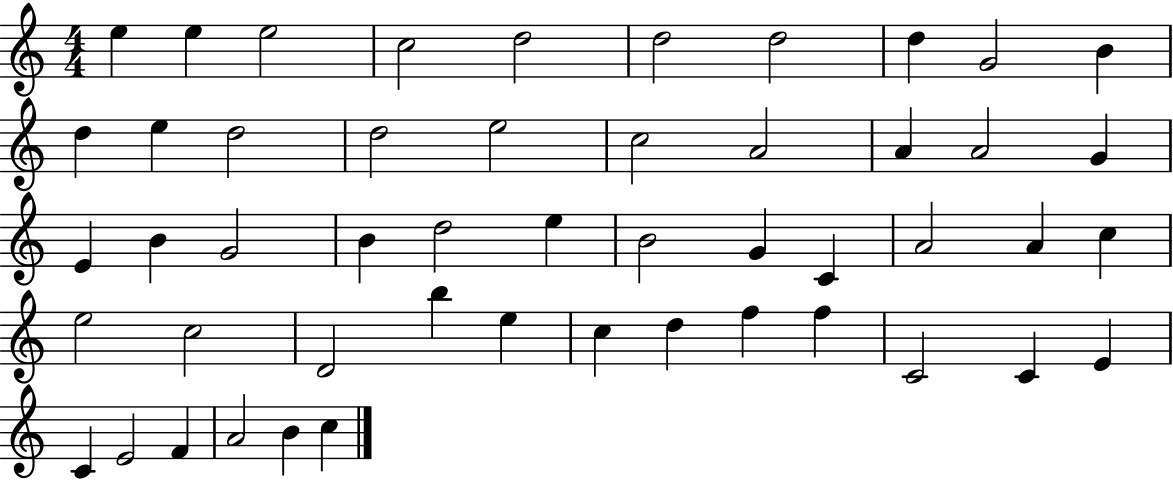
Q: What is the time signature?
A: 4/4